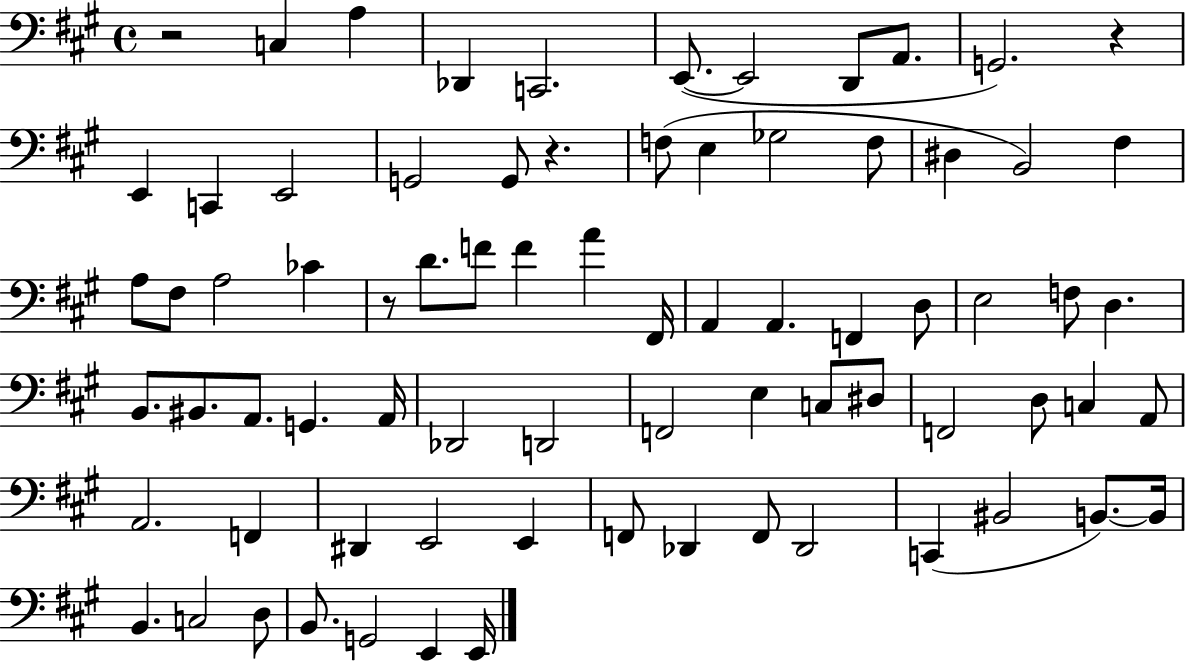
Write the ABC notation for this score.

X:1
T:
M:C
L:1/8
K:A clef=bass
z4 =C,2 A,2 | _D,,2 =C,,6 | (E,,3/2- E,,4 D,, A,,3/2 | =G,,6) z2 |
E,,2 =C,,2 E,,4 | =G,,4 =G,, z3 | (=F, E,2 _G,4 =F, | ^D,2 B,,4) F,2 |
A, F, A,4 _C2 | z D3/2 =F =F2 A2 ^F,,/2 | A,,2 A,,3 =F,,2 D, | E,4 =F, D,3 |
B,,3/2 ^B,,3/2 A,,3/2 =G,,3 A,,/2 | _D,,4 =D,,4 | =F,,4 E,2 =C, ^D, | =F,,4 D, =C,2 A,, |
A,,6 =F,,2 | ^D,,2 E,,4 E,,2 | =F,, _D,,2 =F,, _D,,4 | (=C,,2 ^B,,4 =B,,3/2-) =B,,/2 |
B,,3 =C,4 D, | B,,3/2 =G,,4 E,,2 E,,/2 |]